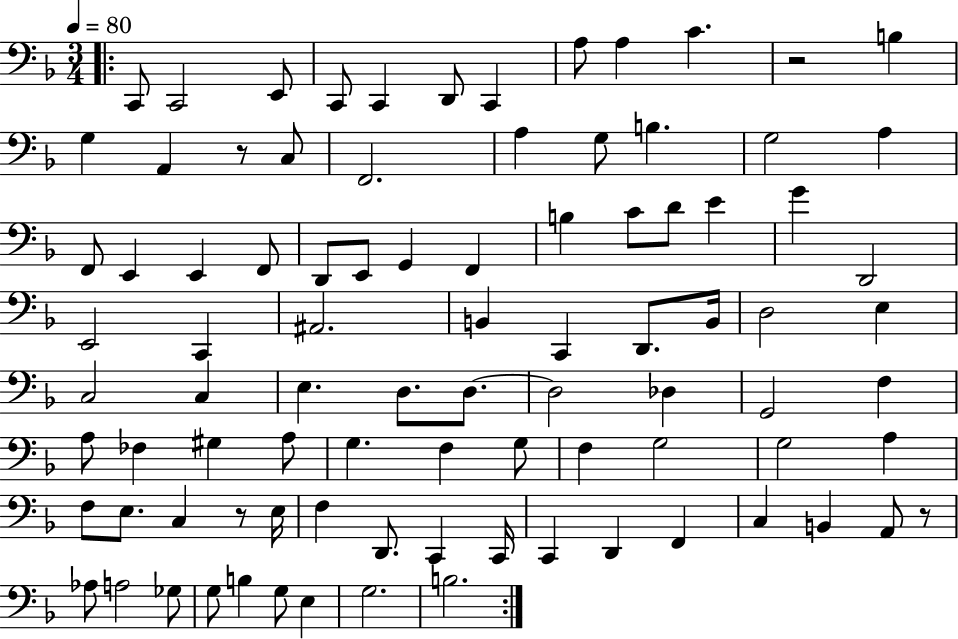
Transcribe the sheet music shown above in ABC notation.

X:1
T:
M:3/4
L:1/8
Q:1/4=80
K:F clef=bass
|: C,, C,,4 E,, | C,, C,,2 D,, C,,2 | A, A,2 C3 | z4 =B,2 |
G,2 A,,2 z C, | F,,6 | A,2 G, =B,3 | G,4 A,2 |
F,, E,,2 E,,2 F,, | D,, E,, G,,2 F,,2 | =B,2 C D E2 | G2 D,,4 |
E,,4 C,,2 | ^A,,6 | =B,,2 C,,2 D,,3/2 =B,,/2 | D,4 E,2 |
C,4 C,2 | E,3 D,3/2 D,3/2- | D,4 _D,2 | G,,4 F,2 |
A, _F,2 ^G,2 A, | G,3 F,2 G, | F,2 G,4 | G,4 A,2 |
F, E,3/2 C,2 z E,/2 | F,2 D,,3/2 C,,2 C,,/2 | C,,2 D,,2 F,,2 | C,2 =B,,2 A,, z |
_A, =A,4 _G, | G, =B,2 G, E,2 | G,6 | =B,6 :|